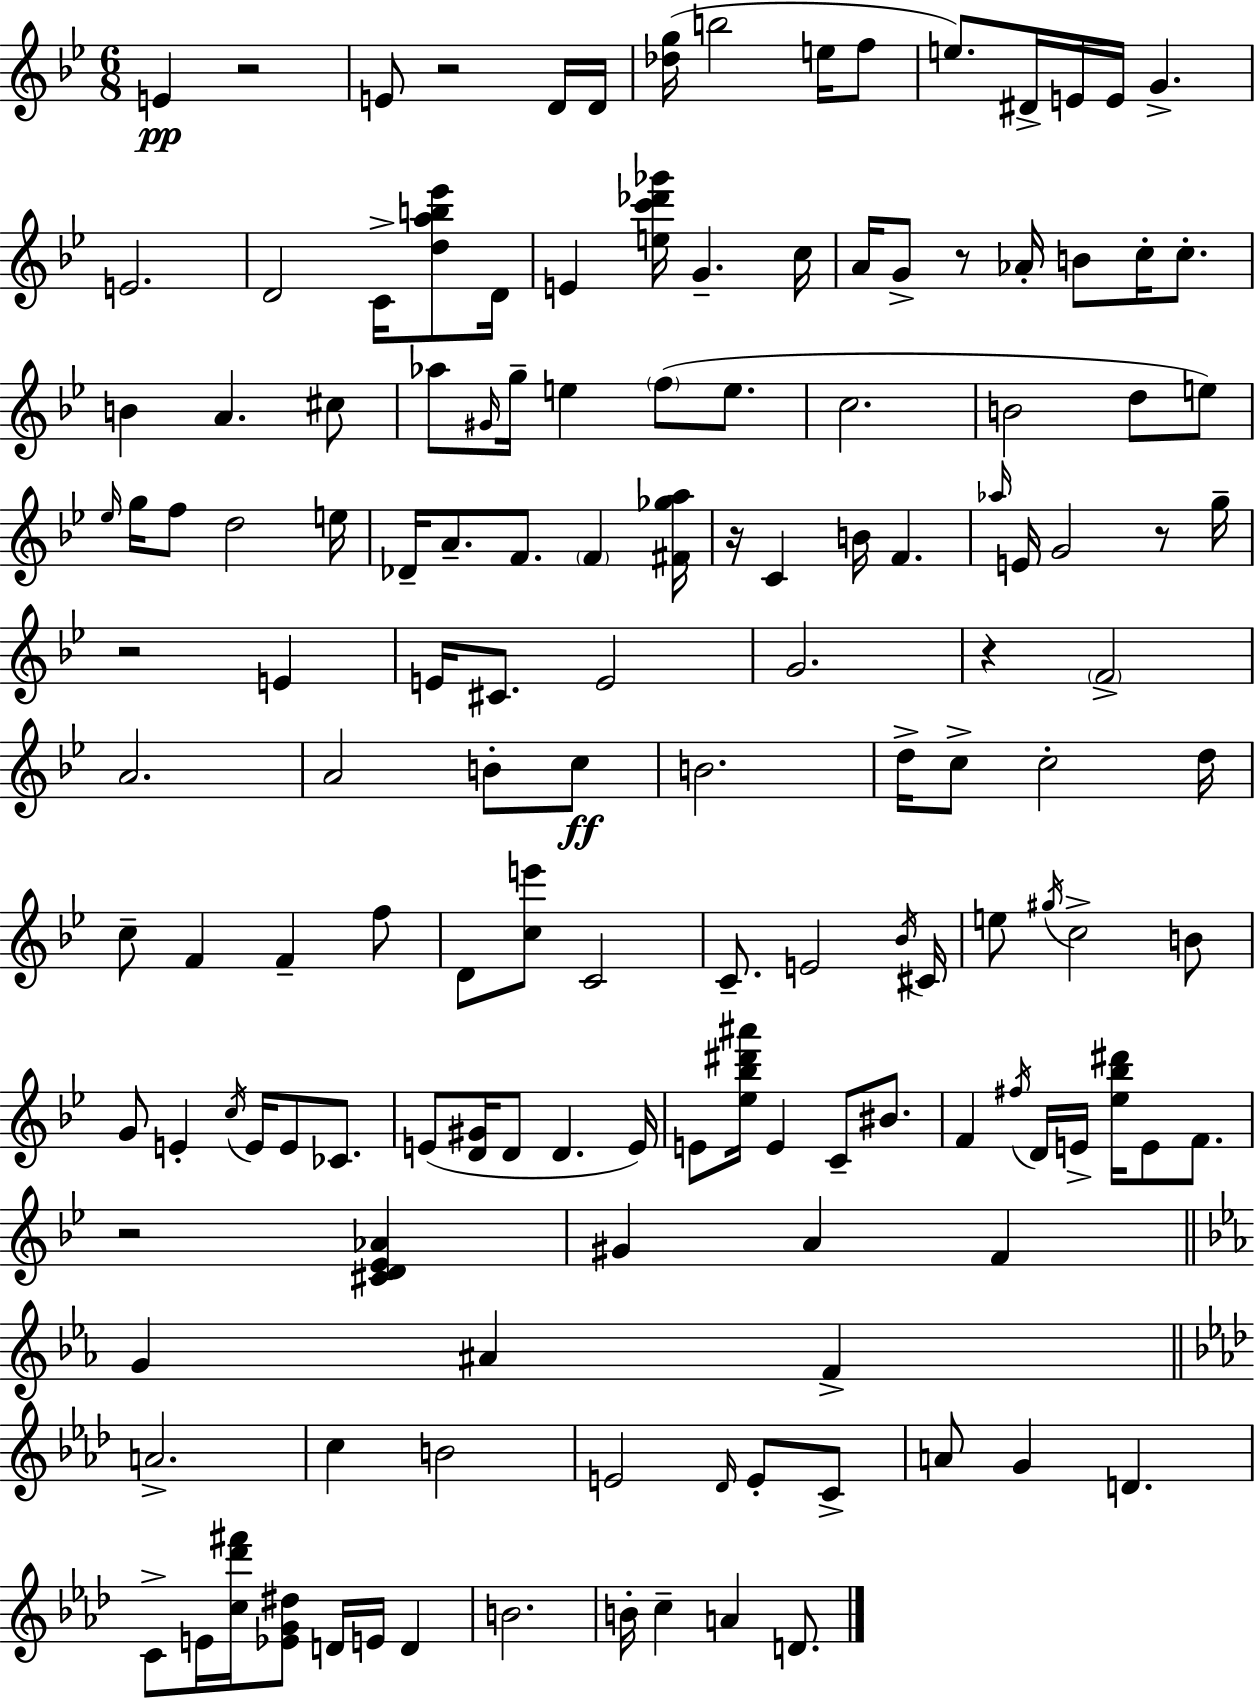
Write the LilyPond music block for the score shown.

{
  \clef treble
  \numericTimeSignature
  \time 6/8
  \key bes \major
  e'4\pp r2 | e'8 r2 d'16 d'16 | <des'' g''>16( b''2 e''16 f''8 | e''8.) dis'16-> e'16 e'16 g'4.-> | \break e'2. | d'2 c'16-> <d'' a'' b'' ees'''>8 d'16 | e'4 <e'' c''' des''' ges'''>16 g'4.-- c''16 | a'16 g'8-> r8 aes'16-. b'8 c''16-. c''8.-. | \break b'4 a'4. cis''8 | aes''8 \grace { gis'16 } g''16-- e''4 \parenthesize f''8( e''8. | c''2. | b'2 d''8 e''8) | \break \grace { ees''16 } g''16 f''8 d''2 e''16 | des'16-- a'8.-- f'8. \parenthesize f'4 <fis' ges'' a''>16 | r16 c'4 b'16 f'4. | \grace { aes''16 } e'16 g'2 r8 g''16-- | \break r2 e'4 | e'16 cis'8. e'2 | g'2. | r4 \parenthesize f'2-> | \break a'2. | a'2 b'8-. c''8\ff | b'2. | d''16-> c''8-> c''2-. d''16 | \break c''8-- f'4 f'4-- f''8 | d'8 <c'' e'''>8 c'2 | c'8.-- e'2 \acciaccatura { bes'16 } cis'16 | e''8 \acciaccatura { gis''16 } c''2-> b'8 | \break g'8 e'4-. \acciaccatura { c''16 } e'16 e'8 ces'8. | e'8( <d' gis'>16 d'8 d'4. e'16) | e'8 <ees'' bes'' dis''' ais'''>16 e'4 c'8-- bis'8. | f'4 \acciaccatura { fis''16 } d'16 e'16-> <ees'' bes'' dis'''>16 e'8 f'8. | \break r2 <cis' d' ees' aes'>4 | gis'4 a'4 f'4 | \bar "||" \break \key ees \major g'4 ais'4 f'4-> | \bar "||" \break \key aes \major a'2.-> | c''4 b'2 | e'2 \grace { des'16 } e'8-. c'8-> | a'8 g'4 d'4. | \break c'8-> e'16 <c'' des''' fis'''>16 <ees' g' dis''>8 d'16 e'16 d'4 | b'2. | b'16-. c''4-- a'4 d'8. | \bar "|."
}